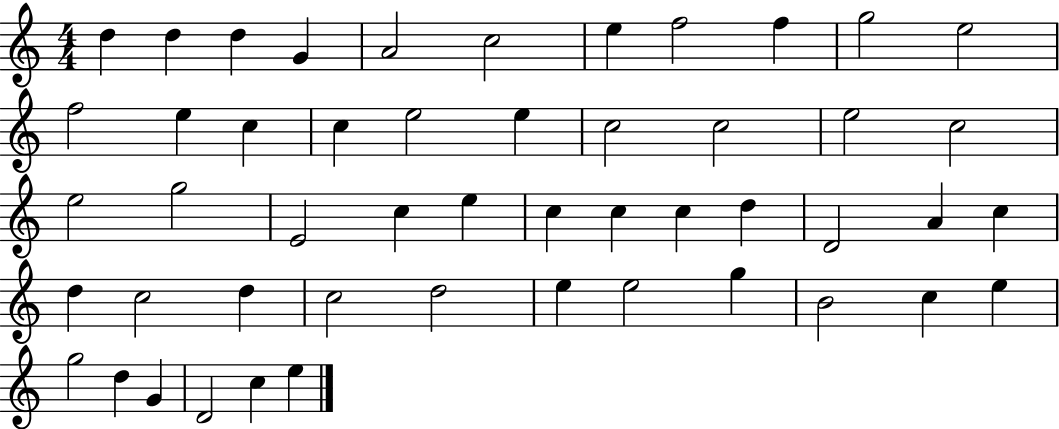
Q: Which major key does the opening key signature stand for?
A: C major